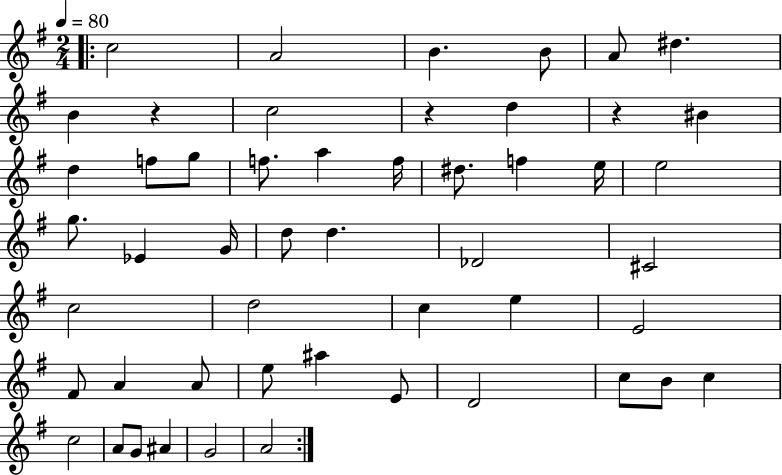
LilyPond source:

{
  \clef treble
  \numericTimeSignature
  \time 2/4
  \key g \major
  \tempo 4 = 80
  \repeat volta 2 { \bar ".|:" c''2 | a'2 | b'4. b'8 | a'8 dis''4. | \break b'4 r4 | c''2 | r4 d''4 | r4 bis'4 | \break d''4 f''8 g''8 | f''8. a''4 f''16 | dis''8. f''4 e''16 | e''2 | \break g''8. ees'4 g'16 | d''8 d''4. | des'2 | cis'2 | \break c''2 | d''2 | c''4 e''4 | e'2 | \break fis'8 a'4 a'8 | e''8 ais''4 e'8 | d'2 | c''8 b'8 c''4 | \break c''2 | a'8 g'8 ais'4 | g'2 | a'2 | \break }
}